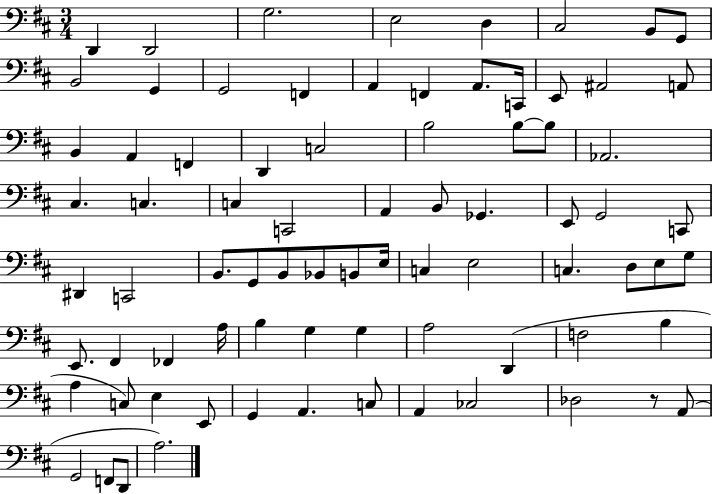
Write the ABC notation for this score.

X:1
T:
M:3/4
L:1/8
K:D clef=bass
D,,2 D,,4 | G,6 | E,4 D,2 | C,4 B,, G,, |
B,,4 G,,2 | G,,4 =F,,2 | A,,2 =F,,2 A,,3/2 =C,,/2 | E,, ^A,,4 =A,, |
B,,2 A,,2 =F,,2 | D,,2 =C,4 | B,4 B,- B, | _A,,6 |
C,3 =C,3 | =C,2 =C,,4 | A,,2 B,, _G,,3 | E,, G,,4 =C,, |
^D,,2 =C,,4 | B,,3/2 G,, B,, _B,, =B,, E,/2 | =C,2 E,4 | =C,3 D, E, G, |
E,,3/2 F,,2 _F,,2 A,/2 | B,2 G,2 G,2 | A,4 (D,,2 | =F,4 B,2 |
A,2 =C,) E,2 E,, | G,,2 A,,3 =C, | A,,2 _C,4 | _D,4 z (A,, |
G,,4 =F,, D,, | A,6) |]